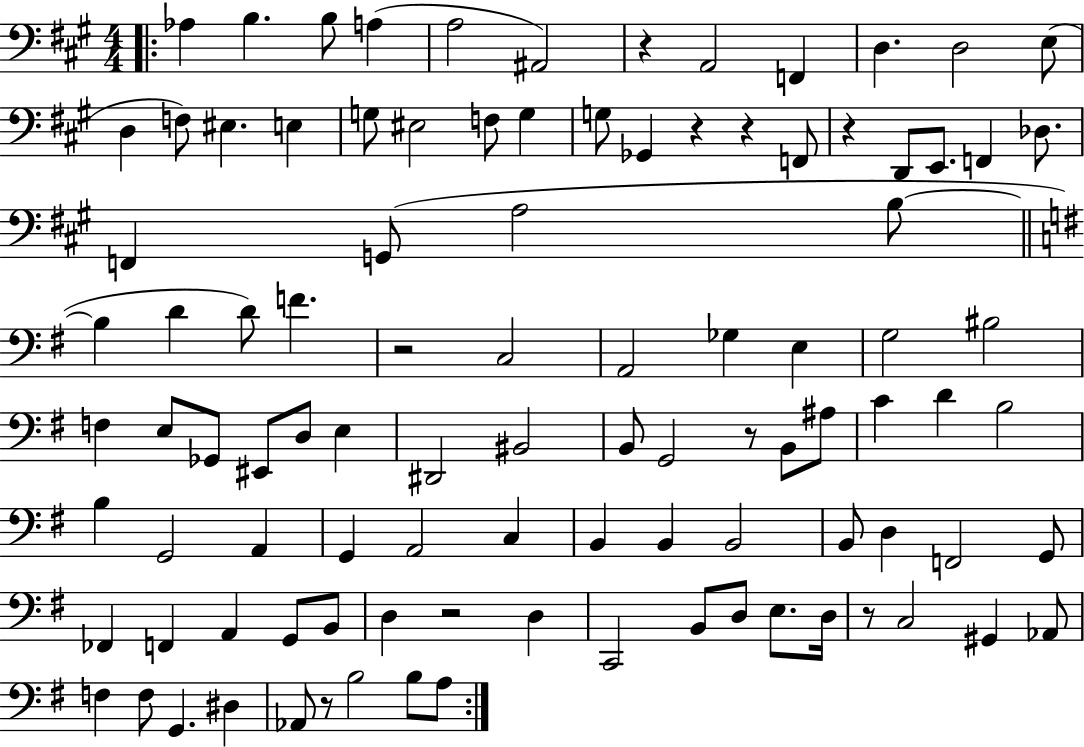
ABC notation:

X:1
T:
M:4/4
L:1/8
K:A clef=bass
|: _A,2 B,3 B, (=A,2 | A,4 ^A,,4) | z2 A,,4 =F,,2 | D,3 D,4 (E, |
D,2 =F,) ^E,3 =E,2 | =G, ^E,4 =F, =G,2 | =G, _G,,2 z2 z2 =F,, | z2 D,, E,,3/2 =F,,2 _D,3/2 |
=F,,2 (=G,, A,4 B,- ||
K:G clef=bass
B,2 D2 D) =F3 | z4 C,4 | A,,4 _G,2 E,2 | G,4 ^B,4 |
=F,2 E, _G,, ^E,, D, =E,2 | ^D,,4 ^B,,4 | B,, G,,4 z B,, ^A, | C2 D2 B,4 |
B,2 G,,4 A,,2 | G,,2 A,,4 C,2 | B,,2 B,,2 B,,4 | B,, D,2 =F,,4 G,, |
_F,,2 =F,,2 A,,2 G,, B,, | D,2 z4 D,2 | C,,4 B,, D, E,3/2 D,/2 | z C,4 ^G,,2 _A,, |
=F,2 =F, G,,3 ^D,2 | _A,, z B,4 B, =A, :|